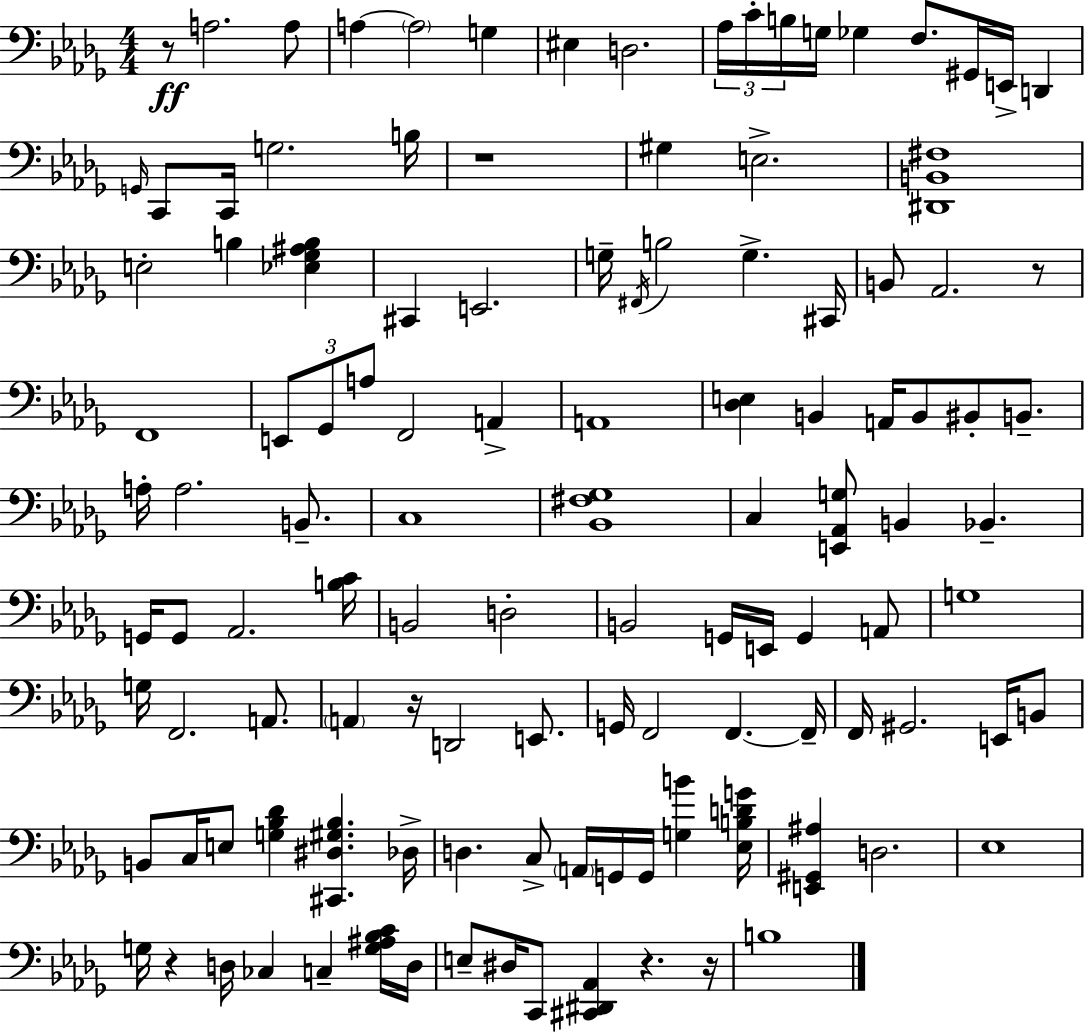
{
  \clef bass
  \numericTimeSignature
  \time 4/4
  \key bes \minor
  r8\ff a2. a8 | a4~ \parenthesize a2 g4 | eis4 d2. | \tuplet 3/2 { aes16 c'16-. b16 } g16 ges4 f8. gis,16 e,16-> d,4 | \break \grace { g,16 } c,8 c,16 g2. b16 | r1 | gis4 e2.-> | <dis, b, fis>1 | \break e2-. b4 <ees ges ais b>4 | cis,4 e,2. | g16-- \acciaccatura { fis,16 } b2 g4.-> cis,16 | b,8 aes,2. r8 | \break f,1 | \tuplet 3/2 { e,8 ges,8 a8 } f,2 a,4-> | a,1 | <des e>4 b,4 a,16 b,8 bis,8-. b,8.-- | \break a16-. a2. b,8.-- | c1 | <bes, fis ges>1 | c4 <e, aes, g>8 b,4 bes,4.-- | \break g,16 g,8 aes,2. <b c'>16 | b,2 d2-. | b,2 g,16 e,16 g,4 a,8 | g1 | \break g16 f,2. a,8. | \parenthesize a,4 r16 d,2 e,8. | g,16 f,2 f,4.~ f,16-- | f,16 gis,2. e,16 b,8 | \break b,8 c16 e8 <g bes des'>4 <cis, dis gis bes>4. des16-> | d4. c8-> \parenthesize a,16 g,16 g,16 <g b'>4 <ees b d' g'>16 | <e, gis, ais>4 d2. | ees1 | \break g16 r4 d16 ces4 c4-- <g ais bes c'>16 d16 | e8-- dis16 c,8 <cis, dis, aes,>4 r4. r16 | b1 | \bar "|."
}